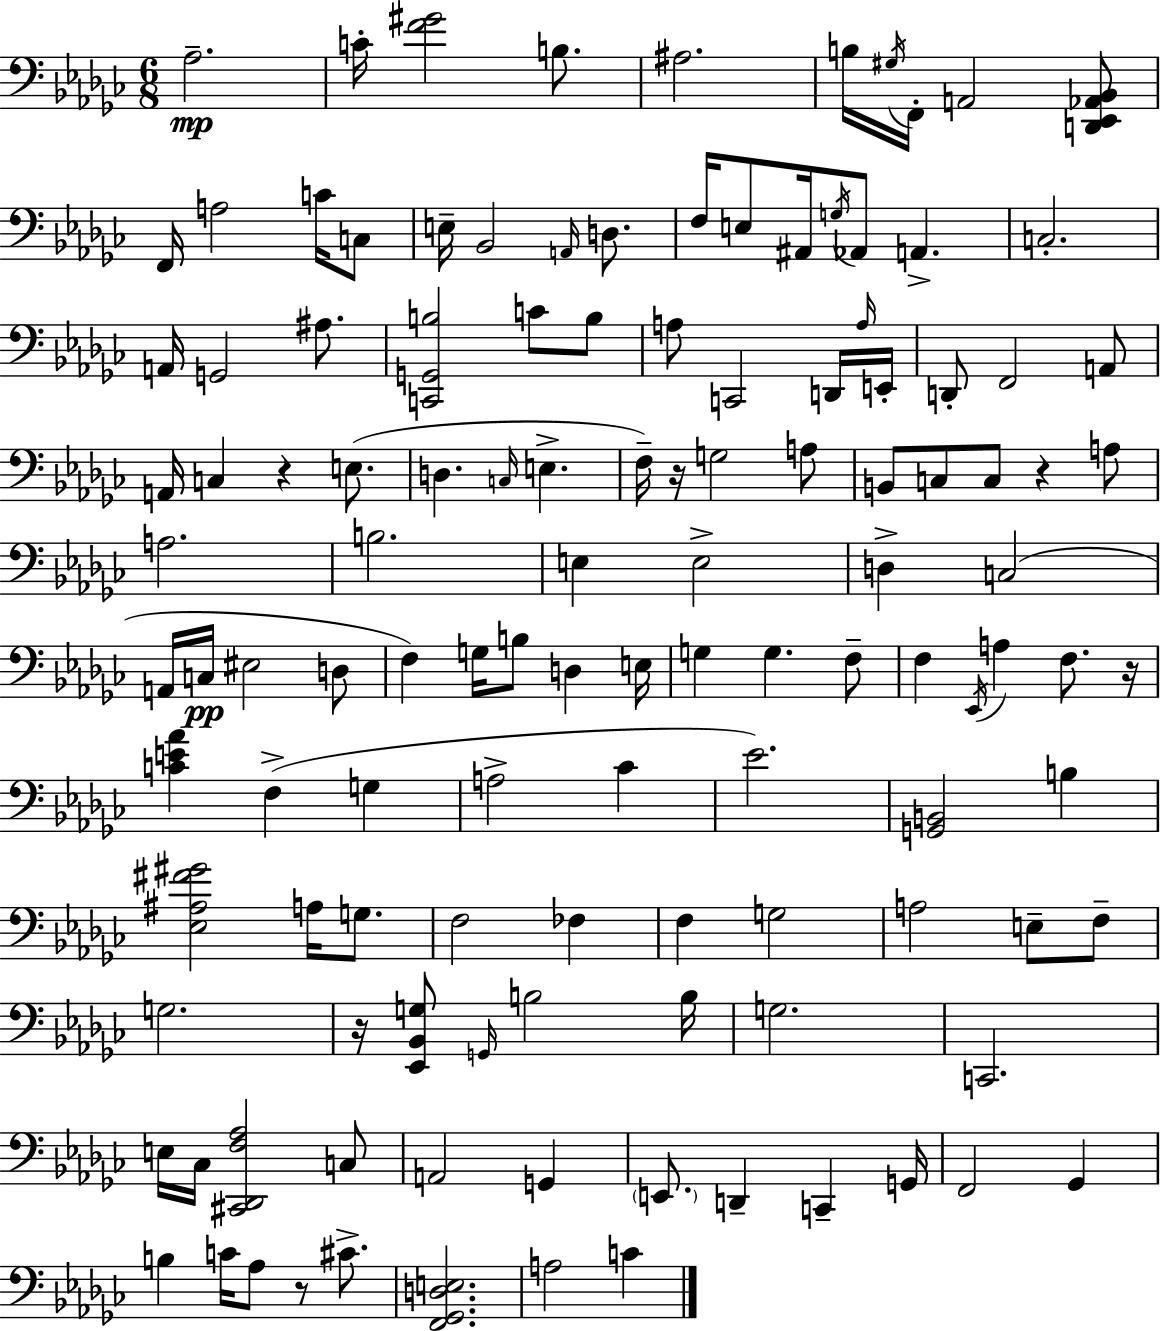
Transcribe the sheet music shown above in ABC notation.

X:1
T:
M:6/8
L:1/8
K:Ebm clef=bass
!mp!!tenuto!A,6 | .=C/2 [F^G]4 =B,3/2 | ^A,6 | =B,/2 {/^G,/2} .F,,/2 =A,,4 [=D,,E,,_A,,_B,,] |
F,,/2 =A,4 =C/2 =C, | !tenuto!=E,/2 B,,4 {=A,,/2} =D,3/2 | F,/2 =E, ^A,,/2 {/=G,/2} _A,, !accent!=A,,3 | .=C,6 |
=A,,/2 =G,,4 ^A,3/2 | [=C,,=G,,=B,]4 =C =B, | =A, =C,,4 =D,,/2 {=A,/2} .=E,,/2 | .=D,, F,,4 =A,, |
=A,,/2 =C,2 z2 (=E,3/2 | =D,3 {=C,/2} !accent!=E,3 | !tenuto!F,/2) z/2 =G,4 =A, | =B,, =C, =C, z2 =A, |
=A,6 | =B,6 | =E,2 !accent!=E,4 | !accent!=D,2 (=C,4 |
=A,,/2 !pp!=C,/2 ^E,4 =D, | F,2) =G,/2 =B, =D,2 =E,/2 | =G,2 =G,3 !tenuto!F, | F,2 {/E,,/2} =A,2 F,3/2 z/2 |
[=C=EA]2 (!accent!F,2 =G,2 | !accent!=A,4 C2 | E6) | [=G,,=B,,]4 =B,2 |
[E,^A,^F^G]4 =A,/2 =G,3/2 | F,4 _F,2 | F,2 =G,4 | =A,4 !tenuto!=E, !tenuto!F, |
=G,6 | z/2 [E,,B,,=G,] {=G,,/2} =B,4 =B,/2 | =G,6 | =C,,6 |
=E,/2 C,/2 [^C,,D,,F,A,]4 =C, | =A,,4 =G,,2 | =E,,3/2 !tenuto!=D,,2 !tenuto!=C,,2 =G,,/2 | F,,4 G,,2 |
=B,2 =C/2 A, z !accent!^C3/2 | [F,,G,,=D,=E,]6 | =A,4 =C2 |]